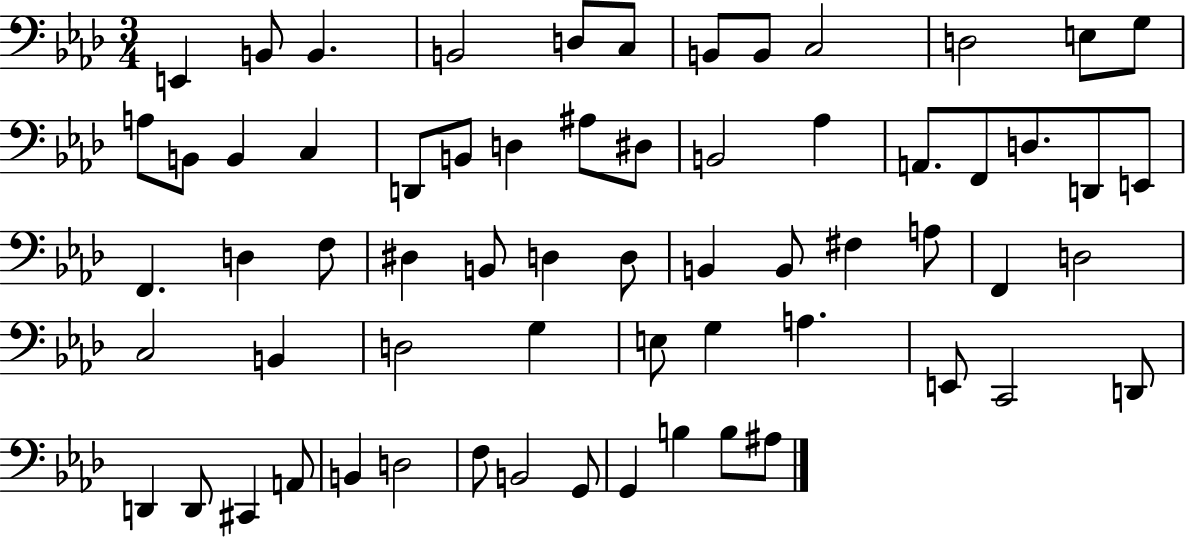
E2/q B2/e B2/q. B2/h D3/e C3/e B2/e B2/e C3/h D3/h E3/e G3/e A3/e B2/e B2/q C3/q D2/e B2/e D3/q A#3/e D#3/e B2/h Ab3/q A2/e. F2/e D3/e. D2/e E2/e F2/q. D3/q F3/e D#3/q B2/e D3/q D3/e B2/q B2/e F#3/q A3/e F2/q D3/h C3/h B2/q D3/h G3/q E3/e G3/q A3/q. E2/e C2/h D2/e D2/q D2/e C#2/q A2/e B2/q D3/h F3/e B2/h G2/e G2/q B3/q B3/e A#3/e